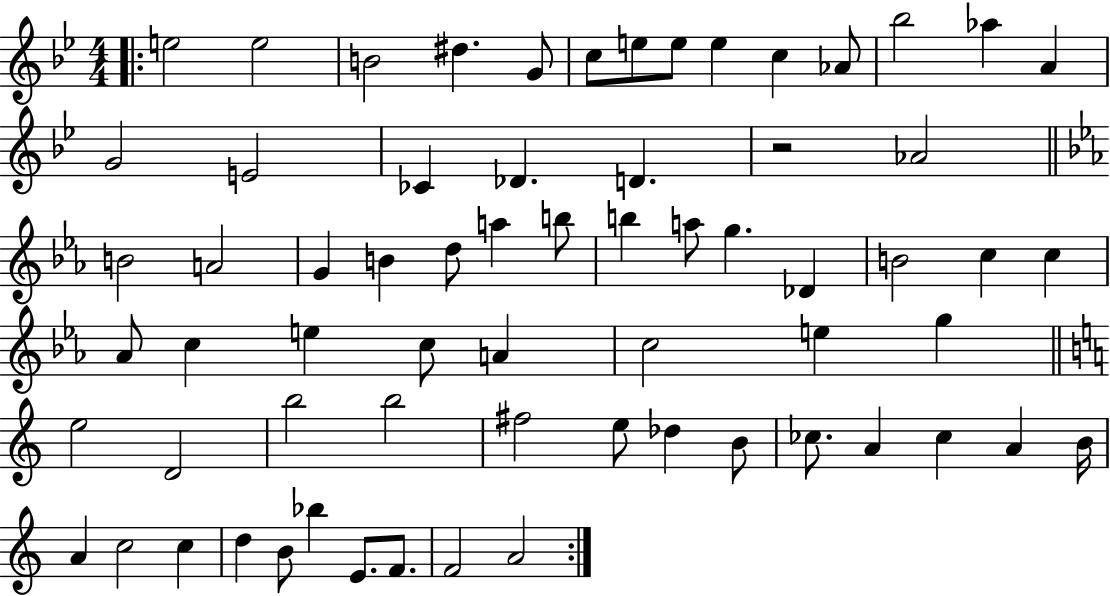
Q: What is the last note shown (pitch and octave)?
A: A4